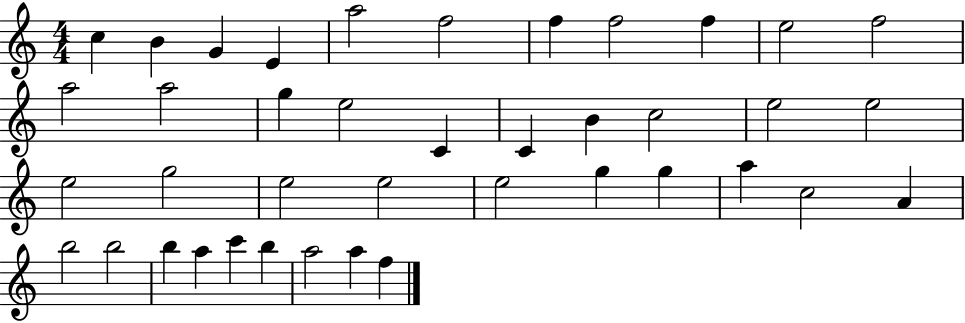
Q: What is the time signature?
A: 4/4